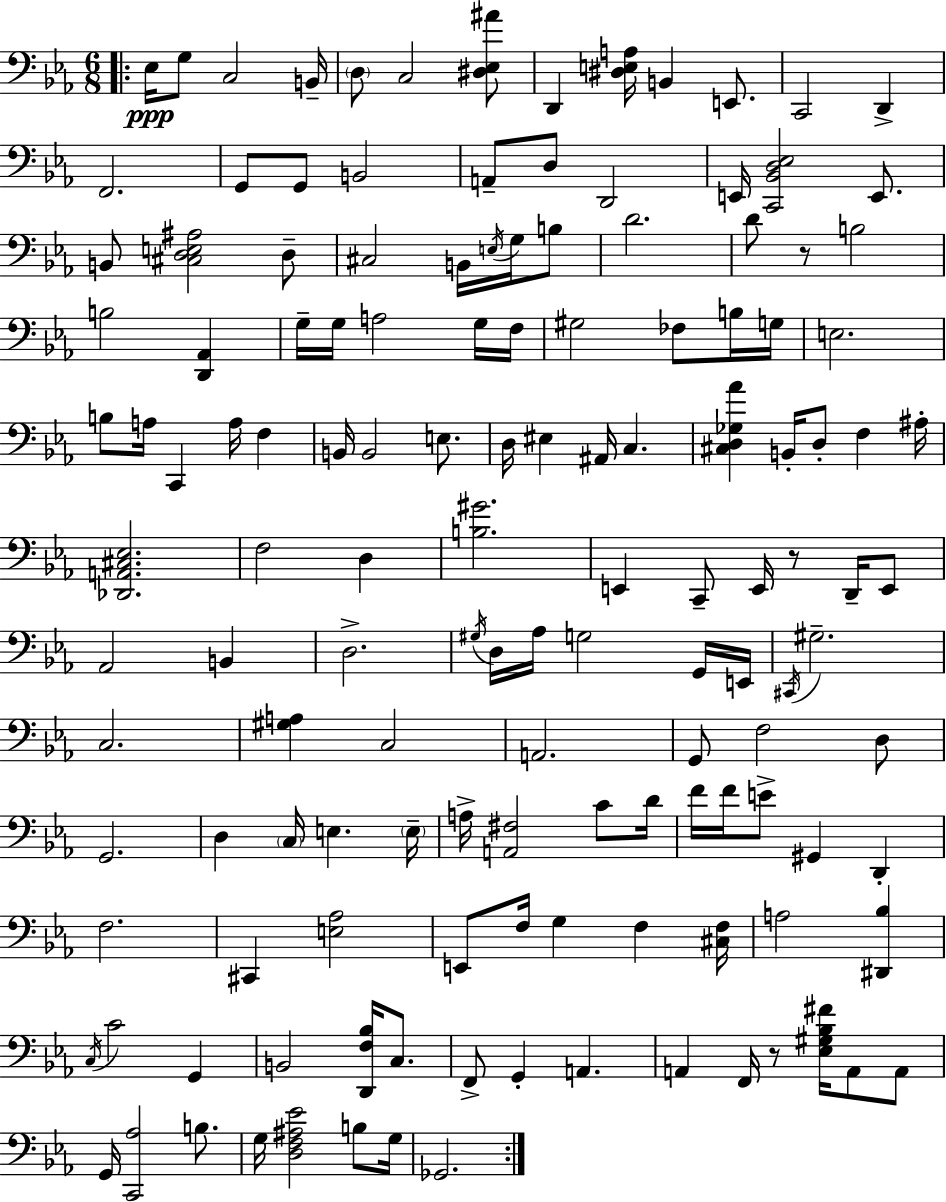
Eb3/s G3/e C3/h B2/s D3/e C3/h [D#3,Eb3,A#4]/e D2/q [D#3,E3,A3]/s B2/q E2/e. C2/h D2/q F2/h. G2/e G2/e B2/h A2/e D3/e D2/h E2/s [C2,Bb2,D3,Eb3]/h E2/e. B2/e [C#3,D3,E3,A#3]/h D3/e C#3/h B2/s {E3/s} G3/s B3/e D4/h. D4/e R/e B3/h B3/h [D2,Ab2]/q G3/s G3/s A3/h G3/s F3/s G#3/h Fb3/e B3/s G3/s E3/h. B3/e A3/s C2/q A3/s F3/q B2/s B2/h E3/e. D3/s E#3/q A#2/s C3/q. [C#3,D3,Gb3,Ab4]/q B2/s D3/e F3/q A#3/s [Db2,A2,C#3,Eb3]/h. F3/h D3/q [B3,G#4]/h. E2/q C2/e E2/s R/e D2/s E2/e Ab2/h B2/q D3/h. {G#3/s} D3/s Ab3/s G3/h G2/s E2/s {C#2/s} G#3/h. C3/h. [G#3,A3]/q C3/h A2/h. G2/e F3/h D3/e G2/h. D3/q C3/s E3/q. E3/s A3/s [A2,F#3]/h C4/e D4/s F4/s F4/s E4/e G#2/q D2/q F3/h. C#2/q [E3,Ab3]/h E2/e F3/s G3/q F3/q [C#3,F3]/s A3/h [D#2,Bb3]/q {C3/s} C4/h G2/q B2/h [D2,F3,Bb3]/s C3/e. F2/e G2/q A2/q. A2/q F2/s R/e [Eb3,G#3,Bb3,F#4]/s A2/e A2/e G2/s [C2,Ab3]/h B3/e. G3/s [D3,F3,A#3,Eb4]/h B3/e G3/s Gb2/h.